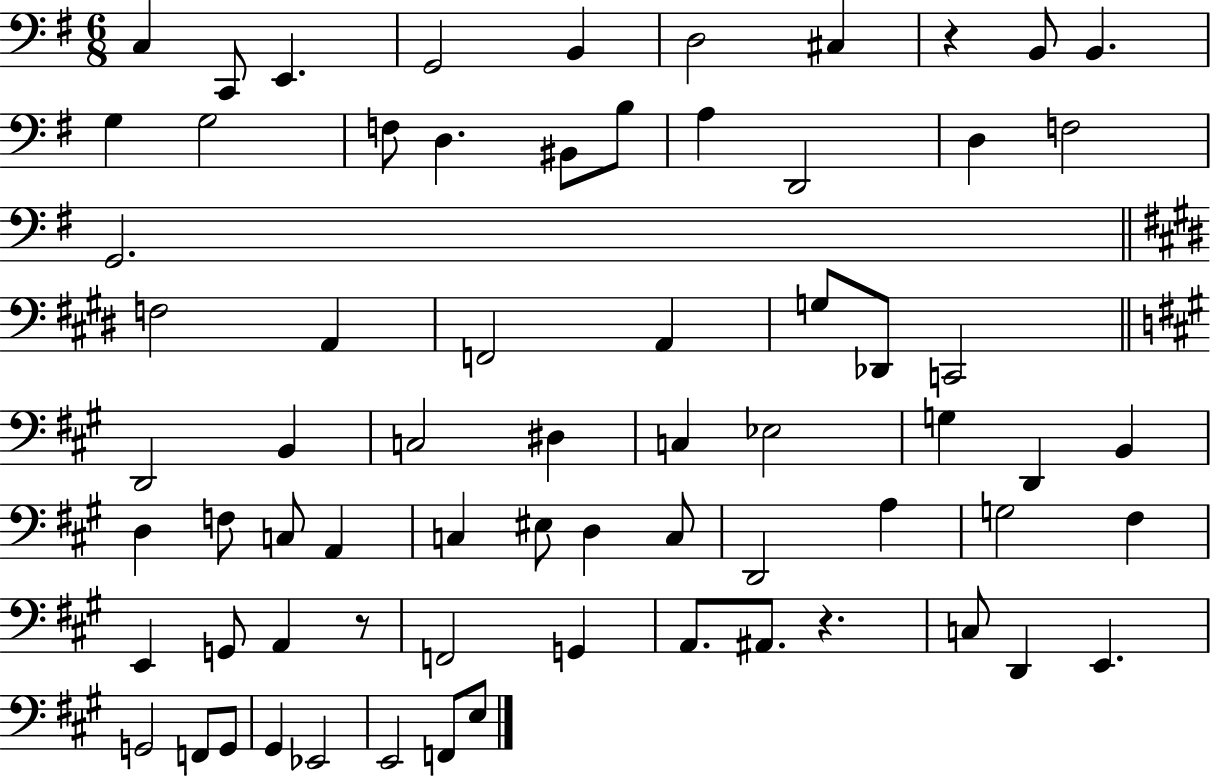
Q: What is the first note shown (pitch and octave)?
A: C3